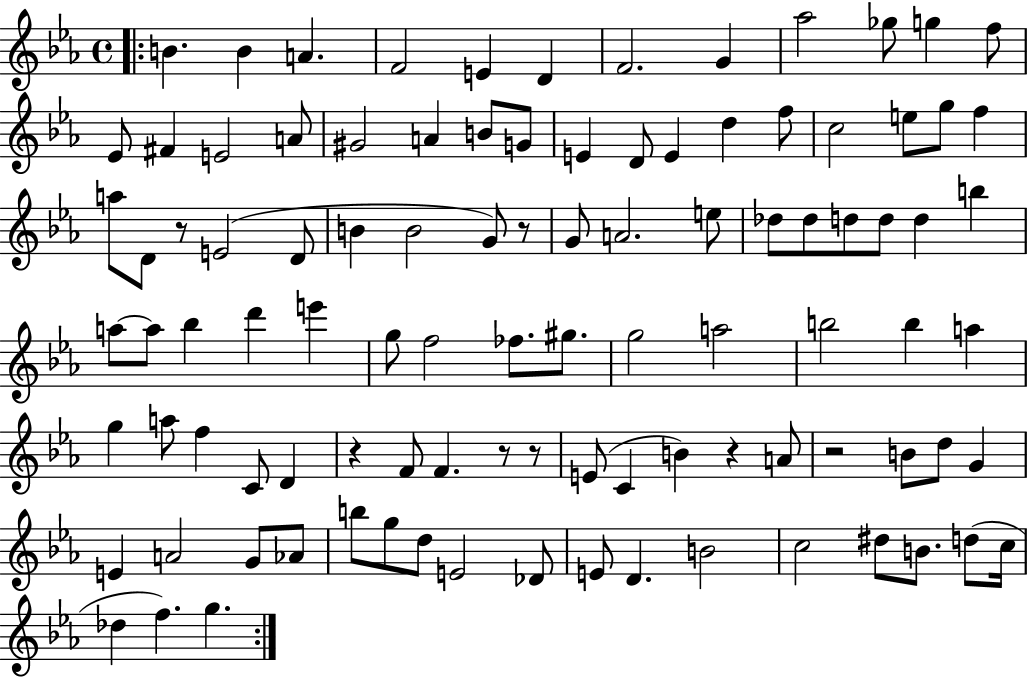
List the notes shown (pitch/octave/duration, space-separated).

B4/q. B4/q A4/q. F4/h E4/q D4/q F4/h. G4/q Ab5/h Gb5/e G5/q F5/e Eb4/e F#4/q E4/h A4/e G#4/h A4/q B4/e G4/e E4/q D4/e E4/q D5/q F5/e C5/h E5/e G5/e F5/q A5/e D4/e R/e E4/h D4/e B4/q B4/h G4/e R/e G4/e A4/h. E5/e Db5/e Db5/e D5/e D5/e D5/q B5/q A5/e A5/e Bb5/q D6/q E6/q G5/e F5/h Fb5/e. G#5/e. G5/h A5/h B5/h B5/q A5/q G5/q A5/e F5/q C4/e D4/q R/q F4/e F4/q. R/e R/e E4/e C4/q B4/q R/q A4/e R/h B4/e D5/e G4/q E4/q A4/h G4/e Ab4/e B5/e G5/e D5/e E4/h Db4/e E4/e D4/q. B4/h C5/h D#5/e B4/e. D5/e C5/s Db5/q F5/q. G5/q.